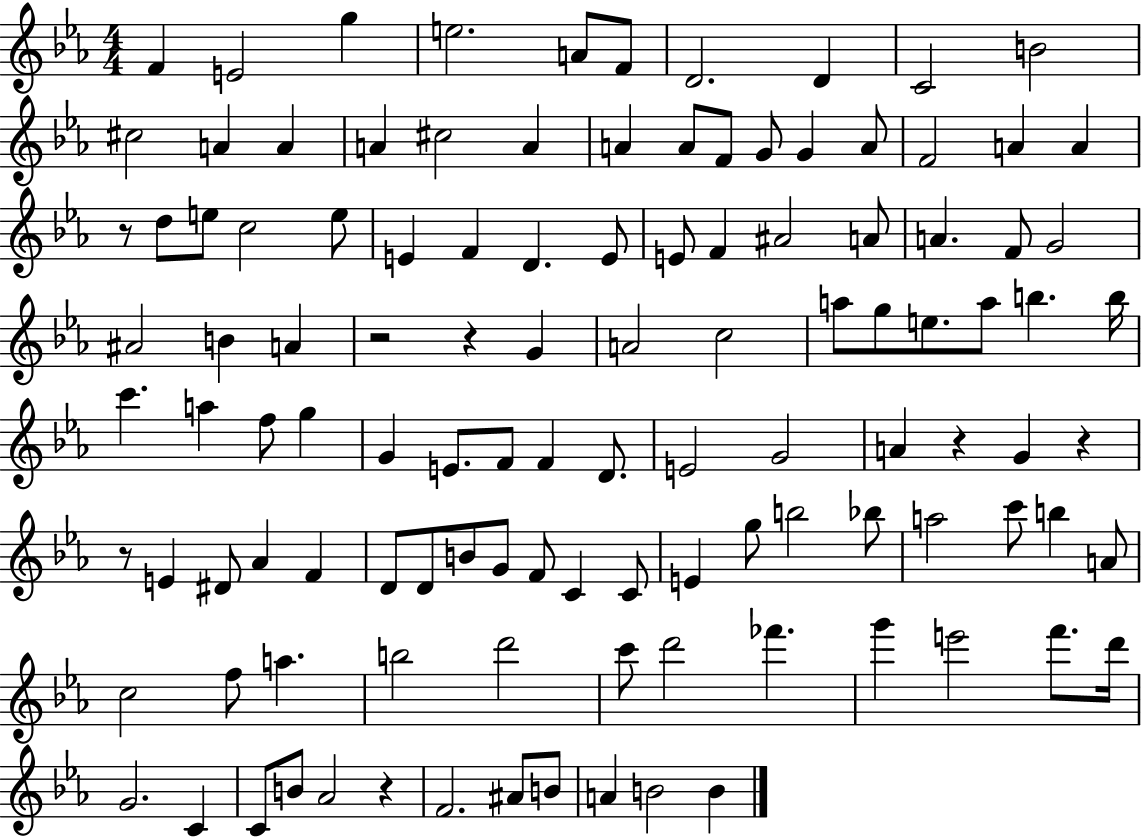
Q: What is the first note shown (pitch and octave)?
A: F4